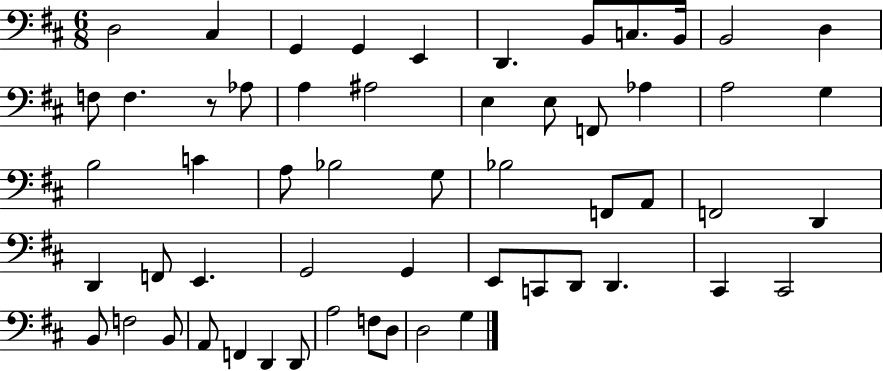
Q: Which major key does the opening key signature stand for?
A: D major